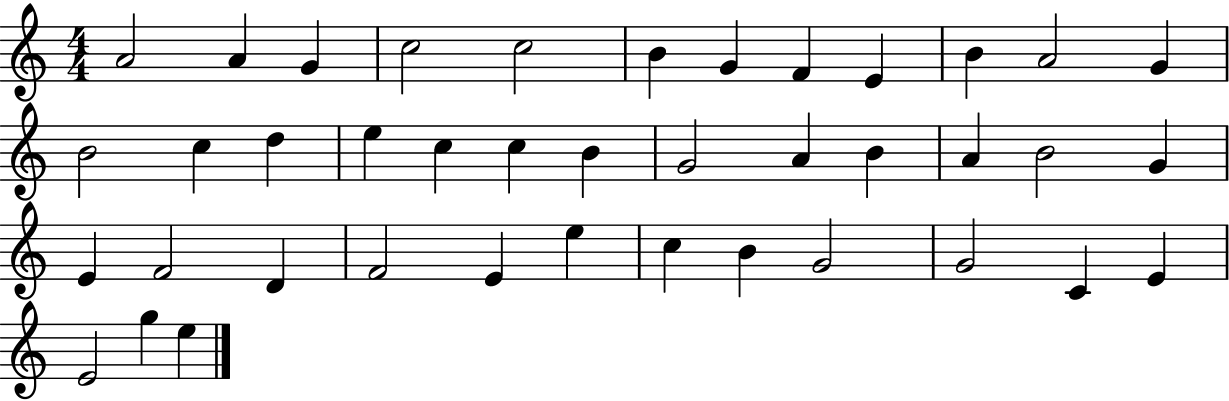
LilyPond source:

{
  \clef treble
  \numericTimeSignature
  \time 4/4
  \key c \major
  a'2 a'4 g'4 | c''2 c''2 | b'4 g'4 f'4 e'4 | b'4 a'2 g'4 | \break b'2 c''4 d''4 | e''4 c''4 c''4 b'4 | g'2 a'4 b'4 | a'4 b'2 g'4 | \break e'4 f'2 d'4 | f'2 e'4 e''4 | c''4 b'4 g'2 | g'2 c'4 e'4 | \break e'2 g''4 e''4 | \bar "|."
}